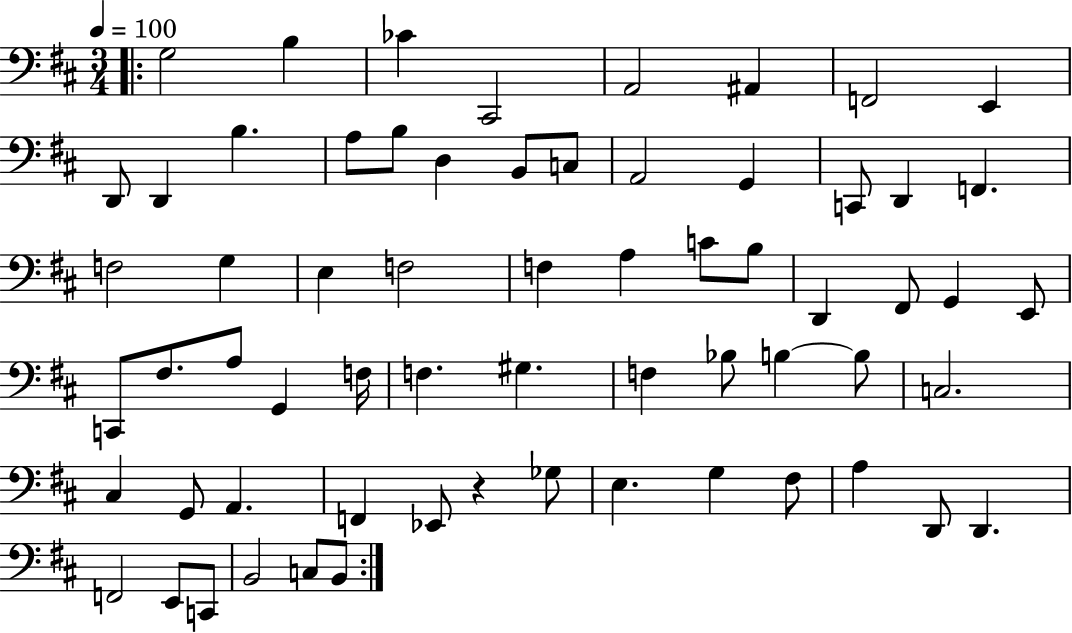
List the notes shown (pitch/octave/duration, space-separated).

G3/h B3/q Cb4/q C#2/h A2/h A#2/q F2/h E2/q D2/e D2/q B3/q. A3/e B3/e D3/q B2/e C3/e A2/h G2/q C2/e D2/q F2/q. F3/h G3/q E3/q F3/h F3/q A3/q C4/e B3/e D2/q F#2/e G2/q E2/e C2/e F#3/e. A3/e G2/q F3/s F3/q. G#3/q. F3/q Bb3/e B3/q B3/e C3/h. C#3/q G2/e A2/q. F2/q Eb2/e R/q Gb3/e E3/q. G3/q F#3/e A3/q D2/e D2/q. F2/h E2/e C2/e B2/h C3/e B2/e